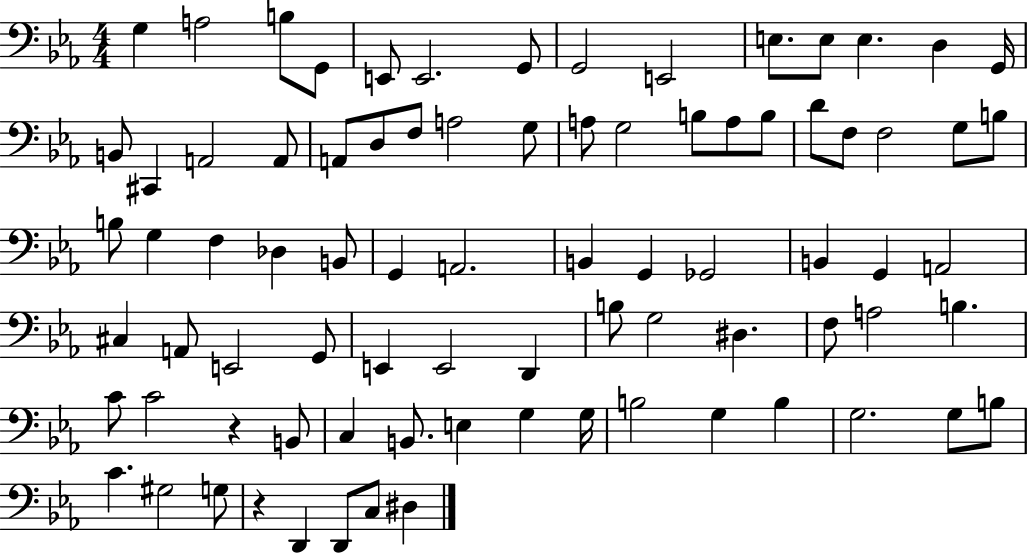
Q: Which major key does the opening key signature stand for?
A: Eb major